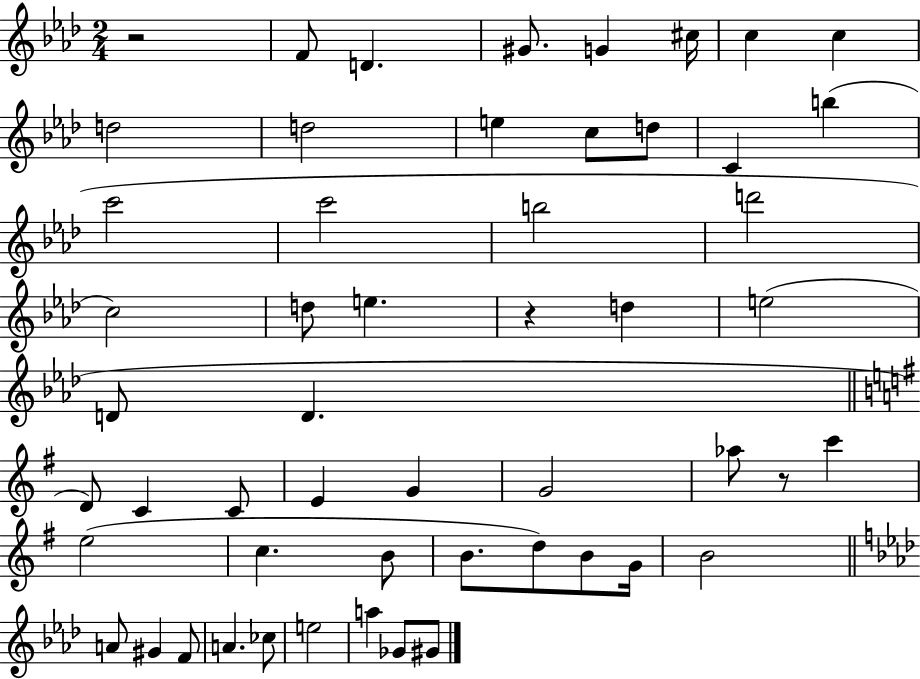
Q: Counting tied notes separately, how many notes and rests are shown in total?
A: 53